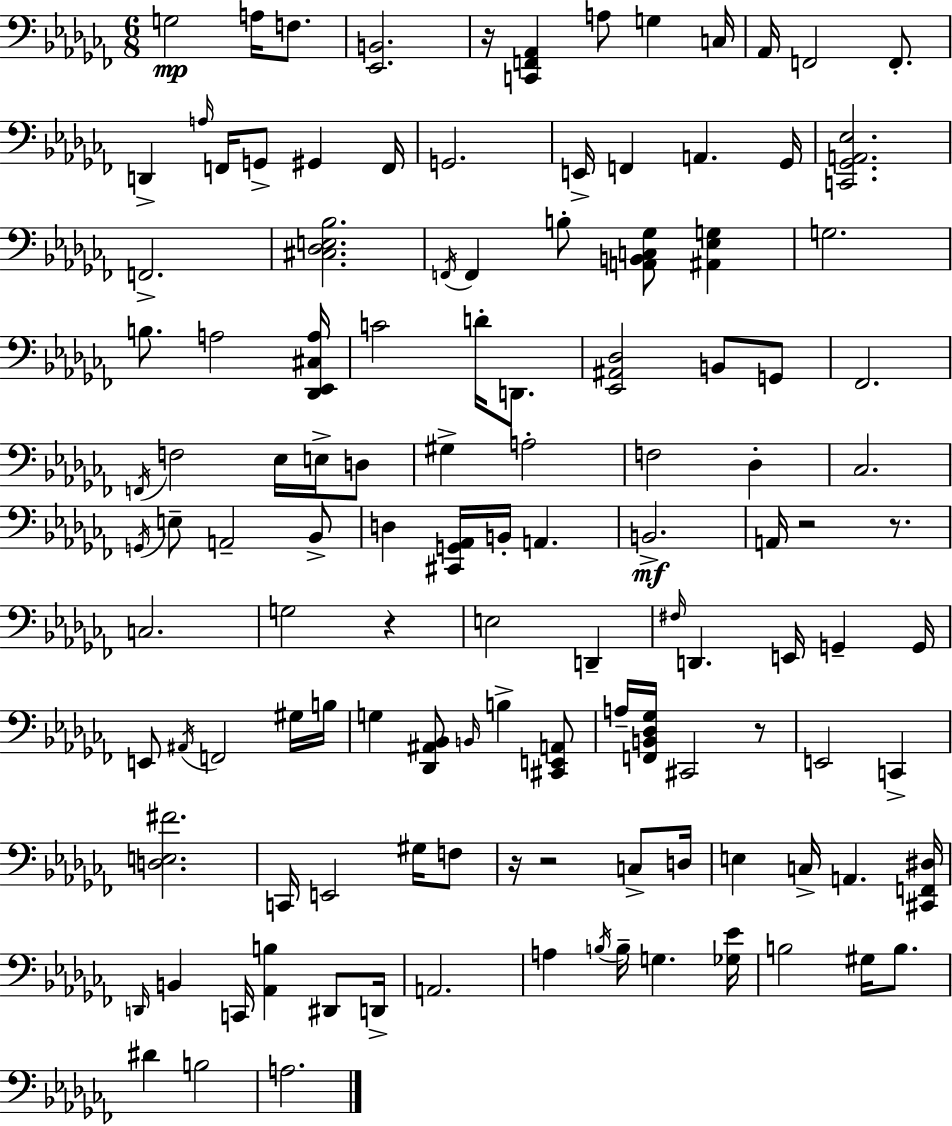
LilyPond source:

{
  \clef bass
  \numericTimeSignature
  \time 6/8
  \key aes \minor
  g2\mp a16 f8. | <ees, b,>2. | r16 <c, f, aes,>4 a8 g4 c16 | aes,16 f,2 f,8.-. | \break d,4-> \grace { a16 } f,16 g,8-> gis,4 f,16 | g,2. | e,16-> f,4 a,4. ges,16 | <c, ges, a, ees>2. | \break f,2.-> | <cis des e bes>2. | \acciaccatura { f,16 } f,4 b8-. <a, b, c ges>8 <ais, ees g>4 | g2. | \break b8. a2 <des, ees, cis a>16 | c'2 d'16-. d,8. | <ees, ais, des>2 b,8 g,8 | fes,2. | \break \acciaccatura { f,16 } f2 ees16 e16-> d8 | gis4-> a2-. | f2 des4-. | ces2. | \break \acciaccatura { g,16 } e8-- a,2-- bes,8-> | d4 <cis, g, aes,>16 b,16-. a,4. | b,2.->\mf | a,16 r2 r8. | \break c2. | g2 r4 | e2 d,4-- | \grace { fis16 } d,4. e,16 g,4-- g,16 | \break e,8 \acciaccatura { ais,16 } f,2 gis16 b16 | g4 <des, ais, bes,>8 \grace { b,16 } b4-> <cis, e, a,>8 | a16-- <f, b, des ges>16 cis,2 r8 | e,2 c,4-> | \break <d e fis'>2. | c,16 e,2 gis16 f8 | r16 r2 c8-> d16 | e4 c16-> a,4. <cis, f, dis>16 | \break \grace { d,16 } b,4 c,16 <aes, b>4 dis,8 d,16-> | a,2. | a4 \acciaccatura { b16 } b16-- g4. <ges ees'>16 | b2 gis16 b8. | \break dis'4 b2 | a2. | \bar "|."
}